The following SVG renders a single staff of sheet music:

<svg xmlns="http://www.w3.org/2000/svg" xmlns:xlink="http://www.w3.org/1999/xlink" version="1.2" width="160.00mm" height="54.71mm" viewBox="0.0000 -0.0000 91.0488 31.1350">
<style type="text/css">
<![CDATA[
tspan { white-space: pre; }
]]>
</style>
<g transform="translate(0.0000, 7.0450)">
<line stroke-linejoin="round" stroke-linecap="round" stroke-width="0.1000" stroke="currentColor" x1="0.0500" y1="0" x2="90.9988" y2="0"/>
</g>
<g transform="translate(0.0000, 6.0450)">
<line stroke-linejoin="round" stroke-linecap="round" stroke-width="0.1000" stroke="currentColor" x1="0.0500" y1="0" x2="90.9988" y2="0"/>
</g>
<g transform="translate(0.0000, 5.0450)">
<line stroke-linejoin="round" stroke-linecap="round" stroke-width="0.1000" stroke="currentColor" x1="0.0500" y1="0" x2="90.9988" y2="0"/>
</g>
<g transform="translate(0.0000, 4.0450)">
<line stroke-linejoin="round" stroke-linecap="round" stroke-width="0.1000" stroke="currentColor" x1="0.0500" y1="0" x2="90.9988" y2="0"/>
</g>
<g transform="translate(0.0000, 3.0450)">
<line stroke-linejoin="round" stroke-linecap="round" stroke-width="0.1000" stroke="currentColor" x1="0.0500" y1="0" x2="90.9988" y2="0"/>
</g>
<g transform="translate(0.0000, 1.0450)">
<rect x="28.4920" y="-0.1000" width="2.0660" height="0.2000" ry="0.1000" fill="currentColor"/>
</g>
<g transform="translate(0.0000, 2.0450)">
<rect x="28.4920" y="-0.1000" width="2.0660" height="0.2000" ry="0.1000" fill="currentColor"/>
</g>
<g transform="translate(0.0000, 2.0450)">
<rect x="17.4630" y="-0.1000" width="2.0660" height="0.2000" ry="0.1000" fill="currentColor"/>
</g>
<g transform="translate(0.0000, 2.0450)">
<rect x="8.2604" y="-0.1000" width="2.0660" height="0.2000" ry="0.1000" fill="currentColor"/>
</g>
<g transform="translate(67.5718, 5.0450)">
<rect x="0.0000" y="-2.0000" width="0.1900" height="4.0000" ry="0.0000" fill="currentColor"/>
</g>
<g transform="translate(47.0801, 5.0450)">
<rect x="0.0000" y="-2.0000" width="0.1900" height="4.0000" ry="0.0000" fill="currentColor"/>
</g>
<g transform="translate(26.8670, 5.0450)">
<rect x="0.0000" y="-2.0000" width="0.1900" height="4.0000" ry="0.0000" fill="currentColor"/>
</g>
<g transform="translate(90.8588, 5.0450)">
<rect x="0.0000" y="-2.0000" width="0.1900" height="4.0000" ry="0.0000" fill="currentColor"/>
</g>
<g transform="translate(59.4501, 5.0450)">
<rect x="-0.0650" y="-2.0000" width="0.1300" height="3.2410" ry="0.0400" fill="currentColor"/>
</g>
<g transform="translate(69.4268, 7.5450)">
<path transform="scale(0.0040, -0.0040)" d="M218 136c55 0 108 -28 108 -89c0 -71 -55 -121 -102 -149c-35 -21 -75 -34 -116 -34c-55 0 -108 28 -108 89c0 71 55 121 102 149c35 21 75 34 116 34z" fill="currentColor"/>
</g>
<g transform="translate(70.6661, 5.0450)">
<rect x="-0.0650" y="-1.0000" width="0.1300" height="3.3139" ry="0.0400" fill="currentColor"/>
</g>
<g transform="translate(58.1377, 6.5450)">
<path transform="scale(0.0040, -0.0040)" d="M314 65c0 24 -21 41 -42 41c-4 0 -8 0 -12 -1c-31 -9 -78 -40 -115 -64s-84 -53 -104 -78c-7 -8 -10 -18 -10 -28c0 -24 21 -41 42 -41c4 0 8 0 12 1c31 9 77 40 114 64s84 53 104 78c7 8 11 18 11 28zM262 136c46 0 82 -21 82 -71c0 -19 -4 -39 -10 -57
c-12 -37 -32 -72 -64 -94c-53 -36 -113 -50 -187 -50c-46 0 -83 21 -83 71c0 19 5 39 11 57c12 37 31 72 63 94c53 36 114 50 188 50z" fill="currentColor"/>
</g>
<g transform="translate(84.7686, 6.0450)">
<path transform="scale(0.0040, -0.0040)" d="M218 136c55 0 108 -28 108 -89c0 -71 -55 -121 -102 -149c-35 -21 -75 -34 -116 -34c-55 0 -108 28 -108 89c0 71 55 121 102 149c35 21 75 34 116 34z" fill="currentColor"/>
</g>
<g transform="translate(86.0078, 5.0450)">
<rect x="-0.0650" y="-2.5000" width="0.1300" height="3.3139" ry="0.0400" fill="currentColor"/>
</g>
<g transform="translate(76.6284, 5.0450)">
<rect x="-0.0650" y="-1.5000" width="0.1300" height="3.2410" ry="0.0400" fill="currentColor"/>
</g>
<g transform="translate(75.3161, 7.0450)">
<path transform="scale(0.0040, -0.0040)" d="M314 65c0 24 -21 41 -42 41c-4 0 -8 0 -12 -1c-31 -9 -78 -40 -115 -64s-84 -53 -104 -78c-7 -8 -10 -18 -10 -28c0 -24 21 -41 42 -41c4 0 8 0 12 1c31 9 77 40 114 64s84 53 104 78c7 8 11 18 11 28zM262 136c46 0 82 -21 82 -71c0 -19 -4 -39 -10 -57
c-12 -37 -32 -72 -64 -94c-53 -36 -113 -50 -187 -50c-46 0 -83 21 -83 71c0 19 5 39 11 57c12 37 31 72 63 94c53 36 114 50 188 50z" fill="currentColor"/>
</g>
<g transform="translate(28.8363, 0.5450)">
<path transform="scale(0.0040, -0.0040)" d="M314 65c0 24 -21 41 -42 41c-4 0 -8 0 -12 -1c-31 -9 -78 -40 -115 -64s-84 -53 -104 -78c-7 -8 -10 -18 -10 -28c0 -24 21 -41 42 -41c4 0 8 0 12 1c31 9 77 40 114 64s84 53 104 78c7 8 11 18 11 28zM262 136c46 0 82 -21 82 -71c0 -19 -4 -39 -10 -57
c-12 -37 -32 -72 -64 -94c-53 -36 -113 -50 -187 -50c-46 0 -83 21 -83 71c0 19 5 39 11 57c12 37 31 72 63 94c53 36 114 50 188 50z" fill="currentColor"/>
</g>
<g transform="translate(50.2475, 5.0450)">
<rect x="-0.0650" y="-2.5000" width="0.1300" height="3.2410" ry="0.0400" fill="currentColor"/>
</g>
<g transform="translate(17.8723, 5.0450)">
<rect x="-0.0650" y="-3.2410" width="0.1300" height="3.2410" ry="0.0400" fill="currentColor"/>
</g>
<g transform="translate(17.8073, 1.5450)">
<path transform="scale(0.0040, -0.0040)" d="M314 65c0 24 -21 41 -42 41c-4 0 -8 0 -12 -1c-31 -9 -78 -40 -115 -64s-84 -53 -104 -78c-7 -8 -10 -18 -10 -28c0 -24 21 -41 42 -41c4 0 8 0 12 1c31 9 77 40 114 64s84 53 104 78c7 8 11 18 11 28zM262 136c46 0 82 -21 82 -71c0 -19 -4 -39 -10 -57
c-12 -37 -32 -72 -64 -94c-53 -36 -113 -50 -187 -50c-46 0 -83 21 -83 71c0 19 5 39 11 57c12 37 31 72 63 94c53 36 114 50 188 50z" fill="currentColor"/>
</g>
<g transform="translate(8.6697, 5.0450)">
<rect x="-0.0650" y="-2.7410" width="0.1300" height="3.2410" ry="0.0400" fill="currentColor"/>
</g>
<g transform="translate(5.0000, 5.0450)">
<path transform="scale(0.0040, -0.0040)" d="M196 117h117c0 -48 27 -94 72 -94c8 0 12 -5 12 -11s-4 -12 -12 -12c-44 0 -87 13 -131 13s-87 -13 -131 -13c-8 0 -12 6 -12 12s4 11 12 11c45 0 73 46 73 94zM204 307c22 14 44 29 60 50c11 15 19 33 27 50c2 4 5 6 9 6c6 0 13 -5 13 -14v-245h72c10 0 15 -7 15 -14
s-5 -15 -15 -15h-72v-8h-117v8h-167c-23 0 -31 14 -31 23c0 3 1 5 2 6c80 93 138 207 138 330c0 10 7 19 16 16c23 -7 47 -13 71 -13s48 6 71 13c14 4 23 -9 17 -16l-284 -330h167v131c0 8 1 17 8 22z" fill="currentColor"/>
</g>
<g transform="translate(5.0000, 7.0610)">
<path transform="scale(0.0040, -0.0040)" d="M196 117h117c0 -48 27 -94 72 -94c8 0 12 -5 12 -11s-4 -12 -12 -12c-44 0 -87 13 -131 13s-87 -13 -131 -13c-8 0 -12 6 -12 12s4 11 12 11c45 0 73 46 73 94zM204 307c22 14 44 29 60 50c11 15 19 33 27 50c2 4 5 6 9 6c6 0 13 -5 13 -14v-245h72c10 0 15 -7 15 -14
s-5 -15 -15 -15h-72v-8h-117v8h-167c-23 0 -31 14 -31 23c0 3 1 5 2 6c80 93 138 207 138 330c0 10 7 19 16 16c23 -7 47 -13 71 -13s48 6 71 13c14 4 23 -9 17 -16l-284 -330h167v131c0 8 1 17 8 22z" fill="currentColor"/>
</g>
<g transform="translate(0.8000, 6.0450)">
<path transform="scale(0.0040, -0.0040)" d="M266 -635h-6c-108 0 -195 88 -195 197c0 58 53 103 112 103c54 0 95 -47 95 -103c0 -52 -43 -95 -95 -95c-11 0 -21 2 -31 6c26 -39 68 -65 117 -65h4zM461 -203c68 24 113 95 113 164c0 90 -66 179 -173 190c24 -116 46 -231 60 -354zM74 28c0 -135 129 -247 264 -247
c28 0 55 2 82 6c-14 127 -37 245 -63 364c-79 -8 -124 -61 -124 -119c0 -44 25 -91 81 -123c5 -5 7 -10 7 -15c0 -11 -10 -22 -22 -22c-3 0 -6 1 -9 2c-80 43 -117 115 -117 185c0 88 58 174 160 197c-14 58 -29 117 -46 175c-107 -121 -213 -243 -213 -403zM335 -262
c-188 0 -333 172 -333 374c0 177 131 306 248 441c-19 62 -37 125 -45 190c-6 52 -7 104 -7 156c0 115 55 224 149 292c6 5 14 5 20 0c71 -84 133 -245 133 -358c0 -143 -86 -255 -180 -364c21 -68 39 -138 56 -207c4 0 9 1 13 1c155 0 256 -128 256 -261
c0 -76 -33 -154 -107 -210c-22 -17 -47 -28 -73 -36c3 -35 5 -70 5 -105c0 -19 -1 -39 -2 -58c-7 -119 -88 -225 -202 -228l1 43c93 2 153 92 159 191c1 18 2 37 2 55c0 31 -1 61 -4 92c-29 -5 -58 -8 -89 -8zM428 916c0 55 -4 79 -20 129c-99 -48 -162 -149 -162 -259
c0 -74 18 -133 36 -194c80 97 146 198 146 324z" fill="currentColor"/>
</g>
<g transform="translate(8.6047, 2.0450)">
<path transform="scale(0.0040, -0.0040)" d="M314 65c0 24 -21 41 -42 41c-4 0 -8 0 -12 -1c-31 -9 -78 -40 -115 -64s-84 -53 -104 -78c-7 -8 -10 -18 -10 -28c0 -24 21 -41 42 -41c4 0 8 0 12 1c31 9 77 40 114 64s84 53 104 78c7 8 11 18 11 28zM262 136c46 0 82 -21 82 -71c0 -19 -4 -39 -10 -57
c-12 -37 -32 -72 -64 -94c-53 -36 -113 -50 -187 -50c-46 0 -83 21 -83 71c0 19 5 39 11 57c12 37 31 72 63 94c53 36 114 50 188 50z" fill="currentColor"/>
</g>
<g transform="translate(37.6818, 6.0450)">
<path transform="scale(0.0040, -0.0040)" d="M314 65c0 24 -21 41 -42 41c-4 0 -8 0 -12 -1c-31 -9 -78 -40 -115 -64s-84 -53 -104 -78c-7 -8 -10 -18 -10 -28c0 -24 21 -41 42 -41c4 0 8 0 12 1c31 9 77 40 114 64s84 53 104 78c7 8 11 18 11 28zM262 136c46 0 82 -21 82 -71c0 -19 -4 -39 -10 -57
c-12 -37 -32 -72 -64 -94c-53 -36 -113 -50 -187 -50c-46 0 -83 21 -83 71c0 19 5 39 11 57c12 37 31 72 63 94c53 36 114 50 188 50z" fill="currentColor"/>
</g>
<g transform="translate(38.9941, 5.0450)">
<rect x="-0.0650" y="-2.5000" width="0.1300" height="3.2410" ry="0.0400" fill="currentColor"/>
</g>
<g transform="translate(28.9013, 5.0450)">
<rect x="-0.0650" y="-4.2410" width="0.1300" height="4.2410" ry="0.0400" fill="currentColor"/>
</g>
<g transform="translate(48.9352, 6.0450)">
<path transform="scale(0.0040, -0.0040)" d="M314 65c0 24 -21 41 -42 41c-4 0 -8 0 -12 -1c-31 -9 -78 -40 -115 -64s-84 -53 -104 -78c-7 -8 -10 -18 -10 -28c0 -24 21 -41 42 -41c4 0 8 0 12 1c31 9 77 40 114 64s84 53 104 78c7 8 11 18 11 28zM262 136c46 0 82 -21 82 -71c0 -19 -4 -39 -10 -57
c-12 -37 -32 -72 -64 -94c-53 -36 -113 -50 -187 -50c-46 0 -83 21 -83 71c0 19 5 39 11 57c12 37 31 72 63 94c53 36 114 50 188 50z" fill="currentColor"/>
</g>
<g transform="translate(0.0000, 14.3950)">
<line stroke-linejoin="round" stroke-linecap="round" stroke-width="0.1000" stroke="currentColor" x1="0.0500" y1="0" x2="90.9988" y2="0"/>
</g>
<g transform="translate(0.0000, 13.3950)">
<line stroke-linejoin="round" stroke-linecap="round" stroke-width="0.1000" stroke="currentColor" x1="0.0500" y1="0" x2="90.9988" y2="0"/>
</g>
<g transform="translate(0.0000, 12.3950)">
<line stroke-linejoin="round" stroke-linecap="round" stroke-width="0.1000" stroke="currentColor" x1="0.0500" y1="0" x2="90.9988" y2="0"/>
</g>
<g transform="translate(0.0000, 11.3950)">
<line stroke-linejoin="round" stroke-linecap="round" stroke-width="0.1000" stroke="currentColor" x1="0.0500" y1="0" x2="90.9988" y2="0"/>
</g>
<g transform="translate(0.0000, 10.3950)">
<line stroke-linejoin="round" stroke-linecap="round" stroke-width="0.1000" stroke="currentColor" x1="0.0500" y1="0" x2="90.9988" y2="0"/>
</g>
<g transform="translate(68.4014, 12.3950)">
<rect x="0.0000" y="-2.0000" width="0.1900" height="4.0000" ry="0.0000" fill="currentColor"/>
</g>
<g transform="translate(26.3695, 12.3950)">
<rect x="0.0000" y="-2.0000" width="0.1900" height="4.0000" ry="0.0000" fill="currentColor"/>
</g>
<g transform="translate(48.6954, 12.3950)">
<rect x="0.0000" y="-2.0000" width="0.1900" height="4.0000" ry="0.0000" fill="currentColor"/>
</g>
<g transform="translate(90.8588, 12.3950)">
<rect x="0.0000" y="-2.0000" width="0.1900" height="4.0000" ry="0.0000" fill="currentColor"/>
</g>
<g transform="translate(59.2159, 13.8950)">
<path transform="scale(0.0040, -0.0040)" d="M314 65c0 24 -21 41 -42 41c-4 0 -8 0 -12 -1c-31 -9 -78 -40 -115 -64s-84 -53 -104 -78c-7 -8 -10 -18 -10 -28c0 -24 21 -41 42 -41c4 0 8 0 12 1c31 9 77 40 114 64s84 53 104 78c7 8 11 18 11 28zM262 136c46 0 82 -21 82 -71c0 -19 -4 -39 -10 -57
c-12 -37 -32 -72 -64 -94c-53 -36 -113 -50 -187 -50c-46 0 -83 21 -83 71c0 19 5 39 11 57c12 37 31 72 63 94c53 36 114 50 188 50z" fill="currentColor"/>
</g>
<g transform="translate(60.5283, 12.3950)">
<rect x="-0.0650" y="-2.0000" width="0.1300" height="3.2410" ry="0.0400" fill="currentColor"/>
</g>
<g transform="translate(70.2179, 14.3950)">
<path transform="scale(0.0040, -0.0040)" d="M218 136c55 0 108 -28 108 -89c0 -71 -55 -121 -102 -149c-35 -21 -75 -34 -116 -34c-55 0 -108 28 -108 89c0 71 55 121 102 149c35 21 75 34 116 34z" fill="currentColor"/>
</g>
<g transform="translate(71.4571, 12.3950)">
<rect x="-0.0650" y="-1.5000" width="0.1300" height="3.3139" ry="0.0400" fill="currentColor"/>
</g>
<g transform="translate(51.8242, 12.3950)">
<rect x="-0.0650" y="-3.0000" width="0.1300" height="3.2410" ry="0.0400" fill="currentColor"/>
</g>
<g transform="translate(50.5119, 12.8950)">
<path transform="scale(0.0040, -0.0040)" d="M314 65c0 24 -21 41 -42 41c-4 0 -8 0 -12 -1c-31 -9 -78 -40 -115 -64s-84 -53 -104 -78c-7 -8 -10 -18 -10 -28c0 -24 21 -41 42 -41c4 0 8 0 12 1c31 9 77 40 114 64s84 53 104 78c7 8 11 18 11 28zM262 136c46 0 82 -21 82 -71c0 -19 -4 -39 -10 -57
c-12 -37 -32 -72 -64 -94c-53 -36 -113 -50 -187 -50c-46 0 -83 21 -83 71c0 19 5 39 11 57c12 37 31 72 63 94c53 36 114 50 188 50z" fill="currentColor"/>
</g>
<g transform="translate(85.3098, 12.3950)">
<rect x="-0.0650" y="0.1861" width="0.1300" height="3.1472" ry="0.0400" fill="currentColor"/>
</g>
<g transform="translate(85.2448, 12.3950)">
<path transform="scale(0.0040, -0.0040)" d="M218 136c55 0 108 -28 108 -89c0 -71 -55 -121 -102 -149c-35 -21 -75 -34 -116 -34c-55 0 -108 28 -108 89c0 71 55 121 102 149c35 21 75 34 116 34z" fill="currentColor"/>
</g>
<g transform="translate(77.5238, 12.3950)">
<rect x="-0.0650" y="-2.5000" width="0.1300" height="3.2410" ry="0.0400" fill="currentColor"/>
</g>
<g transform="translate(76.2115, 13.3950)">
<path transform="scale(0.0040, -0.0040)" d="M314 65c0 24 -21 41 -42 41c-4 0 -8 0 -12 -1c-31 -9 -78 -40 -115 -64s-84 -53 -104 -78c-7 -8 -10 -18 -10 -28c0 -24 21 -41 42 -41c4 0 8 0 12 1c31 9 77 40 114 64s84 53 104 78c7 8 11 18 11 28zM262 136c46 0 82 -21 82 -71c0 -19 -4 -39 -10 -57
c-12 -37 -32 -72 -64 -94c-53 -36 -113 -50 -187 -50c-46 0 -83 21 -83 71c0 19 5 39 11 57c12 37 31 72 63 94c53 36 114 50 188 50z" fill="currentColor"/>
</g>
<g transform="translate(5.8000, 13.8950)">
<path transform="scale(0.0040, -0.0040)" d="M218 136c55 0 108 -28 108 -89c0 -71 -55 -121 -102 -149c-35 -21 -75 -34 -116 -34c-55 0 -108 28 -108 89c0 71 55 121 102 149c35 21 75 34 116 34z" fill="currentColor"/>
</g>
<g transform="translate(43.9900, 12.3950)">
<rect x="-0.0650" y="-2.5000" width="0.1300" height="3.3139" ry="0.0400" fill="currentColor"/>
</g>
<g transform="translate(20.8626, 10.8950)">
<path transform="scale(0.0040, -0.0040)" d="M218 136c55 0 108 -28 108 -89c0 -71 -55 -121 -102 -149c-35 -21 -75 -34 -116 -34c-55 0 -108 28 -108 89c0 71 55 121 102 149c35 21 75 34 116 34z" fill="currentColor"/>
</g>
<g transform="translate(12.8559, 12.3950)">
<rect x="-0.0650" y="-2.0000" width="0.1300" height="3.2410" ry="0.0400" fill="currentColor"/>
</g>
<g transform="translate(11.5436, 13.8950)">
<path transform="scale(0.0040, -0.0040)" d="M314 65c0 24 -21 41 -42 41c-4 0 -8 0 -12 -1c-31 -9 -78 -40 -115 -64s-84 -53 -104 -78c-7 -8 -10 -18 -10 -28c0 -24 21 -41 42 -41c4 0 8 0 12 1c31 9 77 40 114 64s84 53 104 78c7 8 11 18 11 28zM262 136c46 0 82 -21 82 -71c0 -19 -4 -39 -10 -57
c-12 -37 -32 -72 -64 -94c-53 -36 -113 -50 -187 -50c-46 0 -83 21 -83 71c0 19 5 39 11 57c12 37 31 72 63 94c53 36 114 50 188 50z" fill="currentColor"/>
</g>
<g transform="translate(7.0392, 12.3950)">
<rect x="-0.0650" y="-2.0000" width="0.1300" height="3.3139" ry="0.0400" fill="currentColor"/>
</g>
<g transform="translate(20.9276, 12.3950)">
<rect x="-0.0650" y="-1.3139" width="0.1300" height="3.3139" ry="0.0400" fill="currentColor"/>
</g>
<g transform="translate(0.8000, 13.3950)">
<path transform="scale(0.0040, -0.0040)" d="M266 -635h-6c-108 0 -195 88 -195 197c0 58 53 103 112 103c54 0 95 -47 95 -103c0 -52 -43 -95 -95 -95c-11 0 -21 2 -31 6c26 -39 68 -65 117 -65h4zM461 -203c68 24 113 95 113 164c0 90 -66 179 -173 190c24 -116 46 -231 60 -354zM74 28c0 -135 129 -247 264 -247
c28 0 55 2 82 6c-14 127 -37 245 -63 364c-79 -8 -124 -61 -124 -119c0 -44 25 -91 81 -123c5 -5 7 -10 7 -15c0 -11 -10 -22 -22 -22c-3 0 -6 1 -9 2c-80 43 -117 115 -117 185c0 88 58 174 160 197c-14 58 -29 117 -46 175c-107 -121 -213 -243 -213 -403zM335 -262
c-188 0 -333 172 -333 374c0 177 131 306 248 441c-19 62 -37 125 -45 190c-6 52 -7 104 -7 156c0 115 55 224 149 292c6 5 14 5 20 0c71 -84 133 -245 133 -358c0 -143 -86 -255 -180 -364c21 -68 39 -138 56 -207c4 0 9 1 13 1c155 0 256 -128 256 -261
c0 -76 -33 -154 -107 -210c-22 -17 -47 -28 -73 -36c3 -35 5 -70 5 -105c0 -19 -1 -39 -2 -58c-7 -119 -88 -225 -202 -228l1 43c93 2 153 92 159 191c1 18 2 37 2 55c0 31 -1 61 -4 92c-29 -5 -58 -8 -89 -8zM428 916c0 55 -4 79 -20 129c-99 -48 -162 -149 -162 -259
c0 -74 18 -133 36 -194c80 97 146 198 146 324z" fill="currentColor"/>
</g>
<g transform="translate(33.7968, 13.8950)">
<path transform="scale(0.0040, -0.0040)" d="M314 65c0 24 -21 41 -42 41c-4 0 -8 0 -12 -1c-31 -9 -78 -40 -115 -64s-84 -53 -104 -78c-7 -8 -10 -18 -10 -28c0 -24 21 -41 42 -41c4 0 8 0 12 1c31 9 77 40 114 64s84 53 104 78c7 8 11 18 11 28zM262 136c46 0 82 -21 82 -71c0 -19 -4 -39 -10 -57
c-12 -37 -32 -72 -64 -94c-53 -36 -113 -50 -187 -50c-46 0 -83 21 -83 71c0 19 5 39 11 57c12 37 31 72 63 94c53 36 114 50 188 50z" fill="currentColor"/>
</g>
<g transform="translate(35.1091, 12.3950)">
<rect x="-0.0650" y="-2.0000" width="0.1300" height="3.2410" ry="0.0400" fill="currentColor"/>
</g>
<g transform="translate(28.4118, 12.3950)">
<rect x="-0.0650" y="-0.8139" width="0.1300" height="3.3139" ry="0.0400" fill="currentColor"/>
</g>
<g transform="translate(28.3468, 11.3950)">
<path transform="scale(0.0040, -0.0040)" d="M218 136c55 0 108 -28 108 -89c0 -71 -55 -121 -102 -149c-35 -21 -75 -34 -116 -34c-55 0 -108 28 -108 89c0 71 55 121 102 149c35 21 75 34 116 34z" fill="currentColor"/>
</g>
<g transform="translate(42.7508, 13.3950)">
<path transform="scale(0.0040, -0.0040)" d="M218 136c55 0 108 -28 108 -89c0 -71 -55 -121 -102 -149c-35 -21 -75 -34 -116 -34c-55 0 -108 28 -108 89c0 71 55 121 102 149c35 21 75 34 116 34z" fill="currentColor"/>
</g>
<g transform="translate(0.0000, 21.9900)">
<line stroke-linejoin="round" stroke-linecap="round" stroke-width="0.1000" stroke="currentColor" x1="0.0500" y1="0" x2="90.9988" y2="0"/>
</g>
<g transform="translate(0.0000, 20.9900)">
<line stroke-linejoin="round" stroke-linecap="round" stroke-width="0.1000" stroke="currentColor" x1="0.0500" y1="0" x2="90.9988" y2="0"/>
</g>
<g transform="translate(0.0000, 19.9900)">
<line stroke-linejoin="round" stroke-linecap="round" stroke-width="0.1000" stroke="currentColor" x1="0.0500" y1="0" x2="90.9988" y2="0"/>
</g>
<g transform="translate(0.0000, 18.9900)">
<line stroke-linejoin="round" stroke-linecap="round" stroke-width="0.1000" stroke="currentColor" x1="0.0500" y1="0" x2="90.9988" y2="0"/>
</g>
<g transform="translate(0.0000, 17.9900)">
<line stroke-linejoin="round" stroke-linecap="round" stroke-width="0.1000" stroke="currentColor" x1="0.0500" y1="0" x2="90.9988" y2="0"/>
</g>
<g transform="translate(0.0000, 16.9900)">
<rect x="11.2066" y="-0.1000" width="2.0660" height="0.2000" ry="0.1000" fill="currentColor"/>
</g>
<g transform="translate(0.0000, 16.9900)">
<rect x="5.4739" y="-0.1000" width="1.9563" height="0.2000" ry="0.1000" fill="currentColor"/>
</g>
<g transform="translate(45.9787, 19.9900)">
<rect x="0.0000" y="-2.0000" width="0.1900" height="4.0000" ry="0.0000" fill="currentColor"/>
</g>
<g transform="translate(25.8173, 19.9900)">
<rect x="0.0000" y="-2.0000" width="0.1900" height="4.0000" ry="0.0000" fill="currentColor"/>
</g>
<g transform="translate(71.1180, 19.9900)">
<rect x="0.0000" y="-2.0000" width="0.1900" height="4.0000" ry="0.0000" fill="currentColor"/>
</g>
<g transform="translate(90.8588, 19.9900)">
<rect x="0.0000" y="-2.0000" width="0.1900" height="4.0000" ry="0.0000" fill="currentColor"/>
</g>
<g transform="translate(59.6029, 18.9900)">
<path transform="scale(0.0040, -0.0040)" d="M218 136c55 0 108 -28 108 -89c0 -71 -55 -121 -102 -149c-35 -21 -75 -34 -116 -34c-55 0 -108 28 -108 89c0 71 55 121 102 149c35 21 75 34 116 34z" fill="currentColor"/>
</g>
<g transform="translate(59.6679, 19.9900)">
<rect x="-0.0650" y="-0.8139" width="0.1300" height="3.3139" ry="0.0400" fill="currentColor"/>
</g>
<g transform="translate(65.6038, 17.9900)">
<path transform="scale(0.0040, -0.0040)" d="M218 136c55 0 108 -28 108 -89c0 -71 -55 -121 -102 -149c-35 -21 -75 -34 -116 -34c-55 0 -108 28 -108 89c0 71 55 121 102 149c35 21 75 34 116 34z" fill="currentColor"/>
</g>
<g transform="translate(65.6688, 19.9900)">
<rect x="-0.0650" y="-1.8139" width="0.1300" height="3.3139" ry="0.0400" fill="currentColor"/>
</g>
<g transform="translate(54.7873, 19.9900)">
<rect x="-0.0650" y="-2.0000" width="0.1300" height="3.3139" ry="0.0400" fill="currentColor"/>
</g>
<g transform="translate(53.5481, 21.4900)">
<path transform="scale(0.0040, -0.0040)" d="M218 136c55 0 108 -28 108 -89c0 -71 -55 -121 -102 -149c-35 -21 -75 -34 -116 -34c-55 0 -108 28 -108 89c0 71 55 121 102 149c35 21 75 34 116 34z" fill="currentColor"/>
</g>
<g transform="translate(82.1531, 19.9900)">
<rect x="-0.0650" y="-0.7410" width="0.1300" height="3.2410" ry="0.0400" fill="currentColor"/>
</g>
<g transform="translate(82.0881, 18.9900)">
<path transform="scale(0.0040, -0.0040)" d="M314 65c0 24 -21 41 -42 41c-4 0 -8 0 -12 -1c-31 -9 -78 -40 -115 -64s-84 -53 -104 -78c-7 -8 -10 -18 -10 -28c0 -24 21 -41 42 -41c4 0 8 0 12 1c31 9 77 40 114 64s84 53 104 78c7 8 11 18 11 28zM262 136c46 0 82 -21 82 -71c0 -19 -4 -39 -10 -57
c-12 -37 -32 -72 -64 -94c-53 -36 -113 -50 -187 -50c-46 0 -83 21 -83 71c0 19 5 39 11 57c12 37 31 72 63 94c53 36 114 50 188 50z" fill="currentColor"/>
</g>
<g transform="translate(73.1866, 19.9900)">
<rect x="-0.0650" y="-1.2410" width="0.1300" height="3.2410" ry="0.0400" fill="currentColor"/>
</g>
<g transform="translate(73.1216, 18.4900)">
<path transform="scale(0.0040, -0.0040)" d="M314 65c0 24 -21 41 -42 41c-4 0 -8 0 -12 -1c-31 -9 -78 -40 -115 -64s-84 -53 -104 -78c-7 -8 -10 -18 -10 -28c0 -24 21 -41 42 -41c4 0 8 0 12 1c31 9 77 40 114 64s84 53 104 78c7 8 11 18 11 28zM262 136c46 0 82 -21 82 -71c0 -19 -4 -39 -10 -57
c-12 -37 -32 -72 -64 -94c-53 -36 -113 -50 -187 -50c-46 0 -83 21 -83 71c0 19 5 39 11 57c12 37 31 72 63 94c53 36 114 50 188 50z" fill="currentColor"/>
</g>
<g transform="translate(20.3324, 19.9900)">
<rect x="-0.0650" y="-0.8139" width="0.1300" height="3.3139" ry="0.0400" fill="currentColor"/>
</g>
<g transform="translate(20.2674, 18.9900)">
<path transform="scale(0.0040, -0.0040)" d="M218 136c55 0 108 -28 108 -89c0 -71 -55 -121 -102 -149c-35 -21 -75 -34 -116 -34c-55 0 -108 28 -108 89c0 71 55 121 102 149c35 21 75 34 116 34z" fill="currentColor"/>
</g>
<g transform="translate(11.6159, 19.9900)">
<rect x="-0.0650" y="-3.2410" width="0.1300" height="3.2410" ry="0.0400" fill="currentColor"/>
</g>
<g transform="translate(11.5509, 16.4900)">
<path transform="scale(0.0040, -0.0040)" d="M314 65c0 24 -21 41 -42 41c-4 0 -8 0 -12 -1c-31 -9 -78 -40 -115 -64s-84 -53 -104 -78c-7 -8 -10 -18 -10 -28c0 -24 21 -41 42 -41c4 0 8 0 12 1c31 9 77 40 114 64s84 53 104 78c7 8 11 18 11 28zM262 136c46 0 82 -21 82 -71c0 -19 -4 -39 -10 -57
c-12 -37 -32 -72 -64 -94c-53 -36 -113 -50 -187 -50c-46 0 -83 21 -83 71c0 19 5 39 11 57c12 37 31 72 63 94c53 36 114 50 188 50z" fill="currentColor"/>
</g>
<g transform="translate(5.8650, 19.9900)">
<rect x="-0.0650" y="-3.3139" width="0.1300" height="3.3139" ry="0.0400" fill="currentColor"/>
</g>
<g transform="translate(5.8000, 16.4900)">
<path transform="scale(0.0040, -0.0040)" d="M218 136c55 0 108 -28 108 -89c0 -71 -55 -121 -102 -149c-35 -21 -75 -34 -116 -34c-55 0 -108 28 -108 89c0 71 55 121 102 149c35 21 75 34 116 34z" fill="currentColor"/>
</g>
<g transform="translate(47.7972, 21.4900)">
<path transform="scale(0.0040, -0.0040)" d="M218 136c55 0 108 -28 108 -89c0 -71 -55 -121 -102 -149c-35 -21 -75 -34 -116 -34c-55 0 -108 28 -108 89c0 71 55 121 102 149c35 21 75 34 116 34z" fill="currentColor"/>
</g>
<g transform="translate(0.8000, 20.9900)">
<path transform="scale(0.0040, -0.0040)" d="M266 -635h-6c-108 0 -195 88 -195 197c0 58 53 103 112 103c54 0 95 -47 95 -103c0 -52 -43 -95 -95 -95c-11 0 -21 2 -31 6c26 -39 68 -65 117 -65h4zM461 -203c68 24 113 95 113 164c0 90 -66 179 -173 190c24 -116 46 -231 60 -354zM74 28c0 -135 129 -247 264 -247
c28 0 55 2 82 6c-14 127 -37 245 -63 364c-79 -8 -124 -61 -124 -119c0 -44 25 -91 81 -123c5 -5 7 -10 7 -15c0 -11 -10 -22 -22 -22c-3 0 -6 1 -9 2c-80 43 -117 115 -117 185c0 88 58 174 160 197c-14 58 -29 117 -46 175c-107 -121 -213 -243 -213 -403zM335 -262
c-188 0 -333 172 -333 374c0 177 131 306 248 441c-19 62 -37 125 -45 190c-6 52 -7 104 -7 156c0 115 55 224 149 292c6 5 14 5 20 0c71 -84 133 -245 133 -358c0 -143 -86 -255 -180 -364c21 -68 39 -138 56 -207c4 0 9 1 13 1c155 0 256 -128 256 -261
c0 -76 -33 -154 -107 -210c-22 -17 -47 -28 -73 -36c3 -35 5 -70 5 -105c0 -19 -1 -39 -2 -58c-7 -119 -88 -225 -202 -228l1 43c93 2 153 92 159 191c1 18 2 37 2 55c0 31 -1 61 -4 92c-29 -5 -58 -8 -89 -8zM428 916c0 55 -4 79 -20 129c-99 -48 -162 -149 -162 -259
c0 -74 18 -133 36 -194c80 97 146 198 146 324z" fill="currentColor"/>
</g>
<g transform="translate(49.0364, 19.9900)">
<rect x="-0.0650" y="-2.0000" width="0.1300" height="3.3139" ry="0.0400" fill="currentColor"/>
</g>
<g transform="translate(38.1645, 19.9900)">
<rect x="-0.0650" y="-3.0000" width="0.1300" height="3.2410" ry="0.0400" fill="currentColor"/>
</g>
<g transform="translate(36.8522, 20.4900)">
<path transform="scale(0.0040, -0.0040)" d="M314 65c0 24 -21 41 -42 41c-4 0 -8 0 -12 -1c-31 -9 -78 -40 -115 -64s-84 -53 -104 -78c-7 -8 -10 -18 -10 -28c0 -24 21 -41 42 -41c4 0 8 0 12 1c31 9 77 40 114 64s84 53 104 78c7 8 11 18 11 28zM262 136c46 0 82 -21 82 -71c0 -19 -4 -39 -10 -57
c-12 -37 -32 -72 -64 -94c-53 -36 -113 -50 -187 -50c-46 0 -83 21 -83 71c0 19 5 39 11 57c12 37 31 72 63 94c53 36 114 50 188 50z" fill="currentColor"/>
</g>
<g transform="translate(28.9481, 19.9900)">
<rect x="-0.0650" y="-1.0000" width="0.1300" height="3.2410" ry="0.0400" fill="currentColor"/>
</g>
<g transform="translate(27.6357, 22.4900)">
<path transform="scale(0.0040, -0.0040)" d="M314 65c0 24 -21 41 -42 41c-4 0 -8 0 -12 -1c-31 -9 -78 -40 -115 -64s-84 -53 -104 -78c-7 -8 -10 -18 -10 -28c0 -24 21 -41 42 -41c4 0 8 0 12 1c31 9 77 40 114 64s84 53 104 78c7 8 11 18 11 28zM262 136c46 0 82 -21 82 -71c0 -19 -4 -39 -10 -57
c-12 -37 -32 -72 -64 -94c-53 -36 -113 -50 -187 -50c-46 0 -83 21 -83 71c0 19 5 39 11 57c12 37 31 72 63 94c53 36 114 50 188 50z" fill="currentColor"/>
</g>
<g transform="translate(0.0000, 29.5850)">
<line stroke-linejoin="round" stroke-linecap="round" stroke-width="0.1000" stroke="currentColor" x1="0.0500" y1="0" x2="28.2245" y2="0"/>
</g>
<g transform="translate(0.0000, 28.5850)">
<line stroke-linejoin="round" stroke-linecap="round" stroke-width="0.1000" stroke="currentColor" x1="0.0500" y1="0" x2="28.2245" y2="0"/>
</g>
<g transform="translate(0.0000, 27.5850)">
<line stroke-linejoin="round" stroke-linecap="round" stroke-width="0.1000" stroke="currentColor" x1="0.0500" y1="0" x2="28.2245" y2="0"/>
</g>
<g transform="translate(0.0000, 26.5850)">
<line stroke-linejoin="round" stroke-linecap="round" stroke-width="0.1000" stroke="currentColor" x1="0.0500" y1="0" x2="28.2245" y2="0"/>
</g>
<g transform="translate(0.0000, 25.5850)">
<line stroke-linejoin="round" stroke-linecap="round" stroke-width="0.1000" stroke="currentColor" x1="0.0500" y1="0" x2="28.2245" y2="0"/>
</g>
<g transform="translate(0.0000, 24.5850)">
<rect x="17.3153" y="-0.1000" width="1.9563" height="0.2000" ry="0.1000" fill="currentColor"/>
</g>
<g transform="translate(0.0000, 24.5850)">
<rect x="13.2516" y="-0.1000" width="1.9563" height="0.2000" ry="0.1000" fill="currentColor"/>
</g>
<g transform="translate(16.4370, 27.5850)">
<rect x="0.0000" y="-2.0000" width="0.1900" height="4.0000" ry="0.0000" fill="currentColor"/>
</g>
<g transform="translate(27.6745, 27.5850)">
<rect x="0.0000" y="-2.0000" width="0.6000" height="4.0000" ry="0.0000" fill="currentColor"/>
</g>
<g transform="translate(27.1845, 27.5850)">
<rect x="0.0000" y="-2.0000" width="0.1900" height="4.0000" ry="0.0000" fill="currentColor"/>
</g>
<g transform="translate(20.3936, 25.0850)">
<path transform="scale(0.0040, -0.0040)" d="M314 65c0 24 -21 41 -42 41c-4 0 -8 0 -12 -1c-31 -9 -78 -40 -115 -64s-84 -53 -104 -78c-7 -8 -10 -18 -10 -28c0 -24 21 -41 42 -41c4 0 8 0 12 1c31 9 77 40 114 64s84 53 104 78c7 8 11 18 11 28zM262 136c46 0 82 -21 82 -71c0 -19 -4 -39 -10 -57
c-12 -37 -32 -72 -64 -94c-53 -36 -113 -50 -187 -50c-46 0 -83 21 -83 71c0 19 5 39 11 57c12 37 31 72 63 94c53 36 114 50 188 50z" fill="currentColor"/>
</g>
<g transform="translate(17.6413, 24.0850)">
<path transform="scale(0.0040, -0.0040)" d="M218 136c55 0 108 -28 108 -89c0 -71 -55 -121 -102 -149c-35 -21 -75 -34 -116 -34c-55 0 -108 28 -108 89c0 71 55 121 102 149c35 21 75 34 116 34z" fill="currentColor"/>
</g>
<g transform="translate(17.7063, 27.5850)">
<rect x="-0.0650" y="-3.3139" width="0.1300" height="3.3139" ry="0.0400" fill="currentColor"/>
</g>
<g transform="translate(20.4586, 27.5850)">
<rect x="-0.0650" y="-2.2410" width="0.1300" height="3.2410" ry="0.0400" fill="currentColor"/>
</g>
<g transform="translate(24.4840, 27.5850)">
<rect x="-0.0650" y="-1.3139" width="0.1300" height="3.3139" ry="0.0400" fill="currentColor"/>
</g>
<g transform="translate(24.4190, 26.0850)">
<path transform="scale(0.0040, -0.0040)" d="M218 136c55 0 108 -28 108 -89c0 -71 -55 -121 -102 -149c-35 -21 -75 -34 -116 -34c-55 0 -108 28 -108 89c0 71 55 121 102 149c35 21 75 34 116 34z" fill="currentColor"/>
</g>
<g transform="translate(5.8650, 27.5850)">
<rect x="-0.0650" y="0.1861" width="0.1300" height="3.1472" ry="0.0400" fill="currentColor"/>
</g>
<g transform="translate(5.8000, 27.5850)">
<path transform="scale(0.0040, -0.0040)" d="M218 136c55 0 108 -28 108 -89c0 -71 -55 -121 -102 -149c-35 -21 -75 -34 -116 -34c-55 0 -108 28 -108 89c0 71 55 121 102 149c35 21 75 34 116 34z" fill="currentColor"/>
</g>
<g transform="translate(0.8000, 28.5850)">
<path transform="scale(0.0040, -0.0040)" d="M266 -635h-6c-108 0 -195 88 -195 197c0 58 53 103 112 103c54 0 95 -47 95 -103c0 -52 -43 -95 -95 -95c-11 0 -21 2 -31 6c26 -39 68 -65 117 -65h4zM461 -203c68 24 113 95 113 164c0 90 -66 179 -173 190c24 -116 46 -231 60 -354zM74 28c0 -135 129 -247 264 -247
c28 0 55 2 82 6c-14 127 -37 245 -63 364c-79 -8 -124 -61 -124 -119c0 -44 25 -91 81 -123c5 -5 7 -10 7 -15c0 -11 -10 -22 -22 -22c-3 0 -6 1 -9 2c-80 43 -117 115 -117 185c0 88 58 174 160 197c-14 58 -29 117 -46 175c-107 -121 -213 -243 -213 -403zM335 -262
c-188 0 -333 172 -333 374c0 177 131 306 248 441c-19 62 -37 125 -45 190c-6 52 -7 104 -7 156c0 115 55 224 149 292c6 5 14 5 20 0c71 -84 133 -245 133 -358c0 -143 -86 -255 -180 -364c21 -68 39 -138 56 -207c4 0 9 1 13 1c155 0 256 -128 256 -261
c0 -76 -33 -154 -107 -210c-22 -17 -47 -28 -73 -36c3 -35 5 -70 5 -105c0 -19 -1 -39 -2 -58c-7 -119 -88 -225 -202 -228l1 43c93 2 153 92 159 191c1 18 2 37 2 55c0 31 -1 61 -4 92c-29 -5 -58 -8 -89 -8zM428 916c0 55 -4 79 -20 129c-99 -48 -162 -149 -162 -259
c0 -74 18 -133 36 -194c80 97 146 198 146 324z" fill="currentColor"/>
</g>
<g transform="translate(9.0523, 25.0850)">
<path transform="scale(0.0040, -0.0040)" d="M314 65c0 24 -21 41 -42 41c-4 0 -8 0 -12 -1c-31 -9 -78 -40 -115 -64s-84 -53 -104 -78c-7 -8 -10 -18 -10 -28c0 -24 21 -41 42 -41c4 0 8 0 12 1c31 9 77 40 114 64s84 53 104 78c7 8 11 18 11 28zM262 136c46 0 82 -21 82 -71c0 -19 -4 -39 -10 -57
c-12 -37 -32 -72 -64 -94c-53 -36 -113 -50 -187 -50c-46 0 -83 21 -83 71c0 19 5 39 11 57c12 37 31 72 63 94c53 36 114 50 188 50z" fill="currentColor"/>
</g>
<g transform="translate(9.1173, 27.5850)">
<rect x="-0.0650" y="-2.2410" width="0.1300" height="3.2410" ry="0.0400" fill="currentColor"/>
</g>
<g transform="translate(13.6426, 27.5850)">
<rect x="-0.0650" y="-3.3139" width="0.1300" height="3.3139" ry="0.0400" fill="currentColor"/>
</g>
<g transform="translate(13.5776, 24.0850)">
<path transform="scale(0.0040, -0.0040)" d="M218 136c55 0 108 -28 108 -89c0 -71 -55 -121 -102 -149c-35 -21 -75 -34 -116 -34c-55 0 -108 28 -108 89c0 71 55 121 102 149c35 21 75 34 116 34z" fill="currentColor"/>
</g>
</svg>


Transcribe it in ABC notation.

X:1
T:
M:4/4
L:1/8
K:C
a4 b4 | d'4 G4 | G4 F4 | D2 E4 G2 |
F2 F4 e2 | d2 F4 G2 | A4 F4 | E2 G4 B2 |
b2 b4 d2 | D4 A4 | F2 F2 d2 f2 | e4 d4 |
B2 g4 b2 | b2 g4 e2 |]